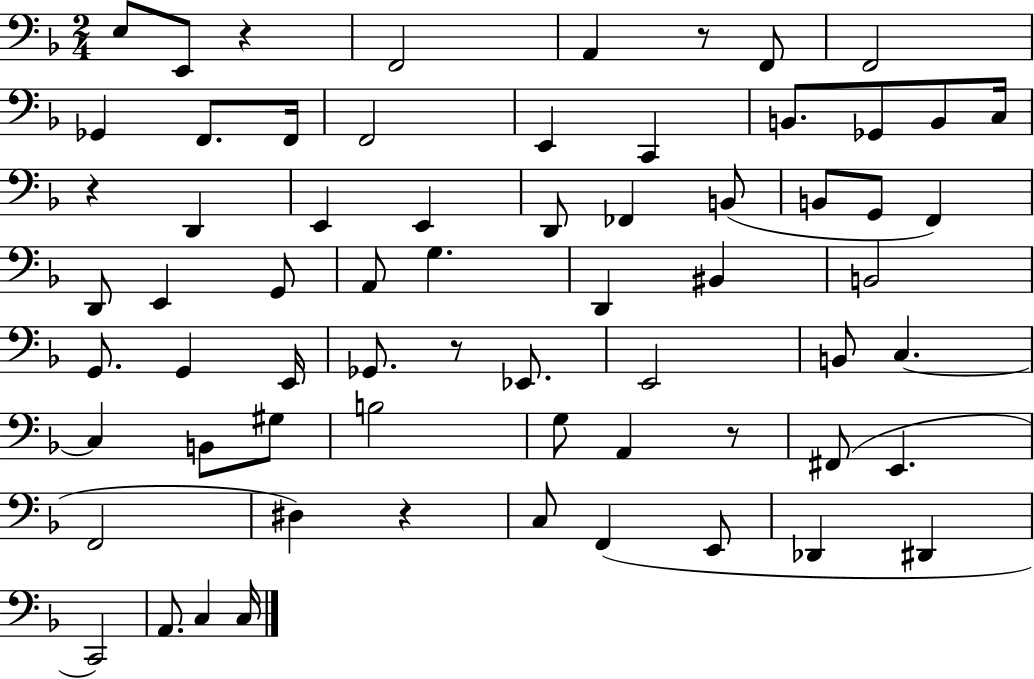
X:1
T:
M:2/4
L:1/8
K:F clef=bass
E, E,, z2 | F,,4 | A,,2 z F,, | F,,4 |
_G,,2 F,,3/2 F,,/2 | F,,4 | E,,2 C,,2 | =B,,3/2 _G,, =B,, C,/2 |
z2 D,,2 | E,,2 E,,2 | D,, _F,,2 (=B,, | =B,, G,, F,,2) |
D,, E,,2 G,, | A,, G,3 | D,,2 ^B,,2 | =B,,4 |
G,,3/2 G,,2 E,,/2 | _G,,3/2 z _E,,3/2 | E,,4 | =B,, C,3- |
C,2 =B,, ^G, | =B,4 | G, A,,2 z | (^F,, E,,3 |
F,,4 | ^D,2) z2 | C, (F,,2 E,, | _D,,2 ^D,,2 |
C,,4) | A,,3/2 C,2 C,/2 |]